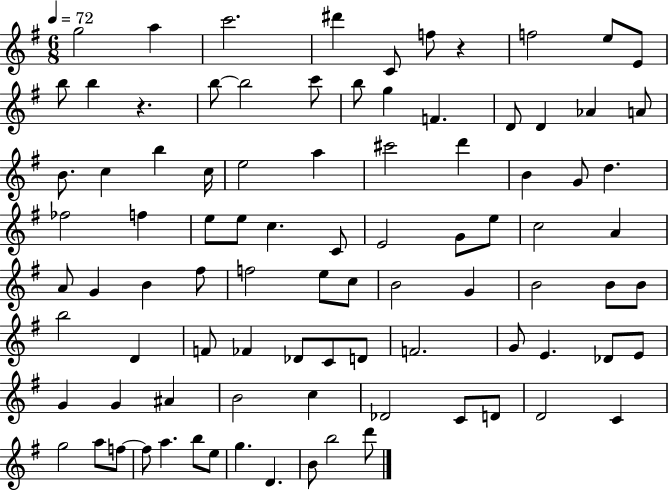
X:1
T:
M:6/8
L:1/8
Q:1/4=72
K:G
g4 a2 | c'6 | ^d'2 C =f z2 | =f4 e E |
b b2 z3 | b- b4 c' | b g2 =F3 | D D2 _A2 =A |
B3/2 c2 b2 c/2 | e4 a2 | ^c'4 d'2 | B2 G d3 |
_f4 =f2 | e e c3 C | E4 G e | c4 A2 |
A G2 B2 f | =f4 e c | B4 G2 | B4 B B |
b4 D2 | =F _F2 _D C =D | =F6 | G E3 _D E |
G2 G2 ^A2 | B4 c2 | _D4 C =D | D4 C2 |
g4 a =f- | =f a3 b e | g3 D3 | B b4 d' |]